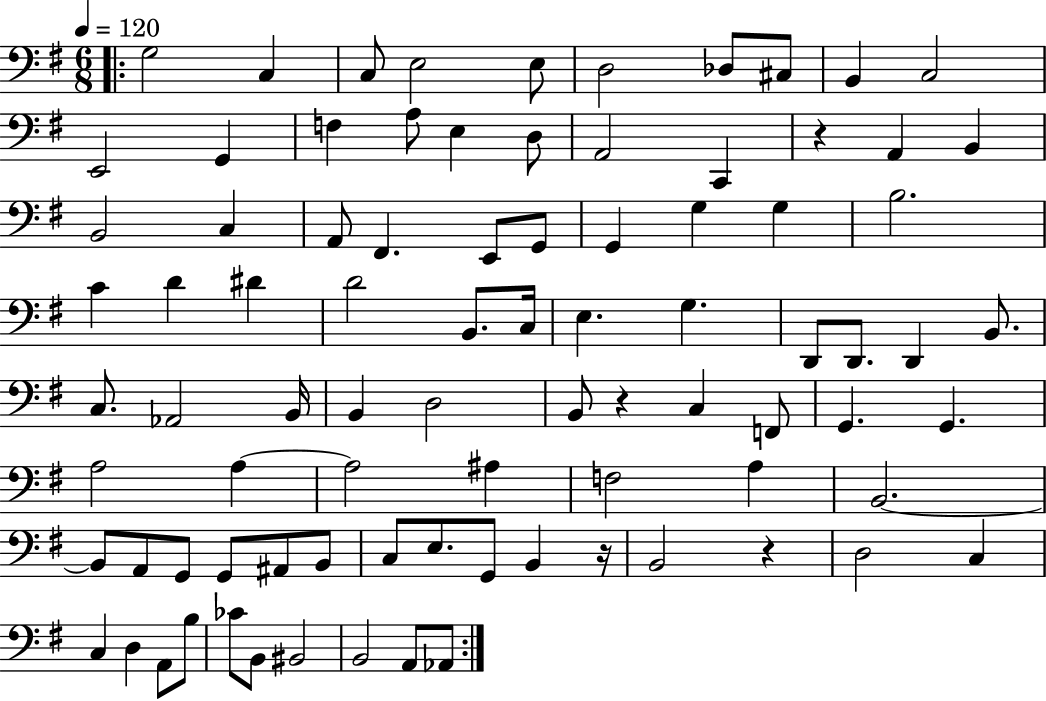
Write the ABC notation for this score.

X:1
T:
M:6/8
L:1/8
Q:1/4=120
K:G clef=bass
|: G,4 C,2 | C, E,4 E, | D,4 _D, ^C, | B,,2 C,4 |
E,,4 G,,2 | =F,2 A, E,2 D, | A,,4 C,,2 | z2 A,,2 B,,2 |
B,,4 C,2 | A,, F,,3 E,, G,, | G,,2 G,2 G,2 | B,6 |
C2 D2 ^D2 | D4 B,,3/2 C,/2 | E,3 G,3 | D,, D,,3/2 D,,2 B,,3/2 |
C,3/2 _A,,4 B,,/2 | B,,2 D,4 | B,, z2 C,2 =F,, | G,,3 G,,3 |
A,4 A,2- | A,4 ^A,2 | =F,4 A,2 | B,,6- |
B,, A,, G,, G,, ^A,, B,, | C, E,3/2 G,, B,,2 z/2 | B,,4 z2 | D,4 C,2 |
C,2 D,2 A,, B, | _C B,, ^B,,4 | B,,4 A,, _A,, :|